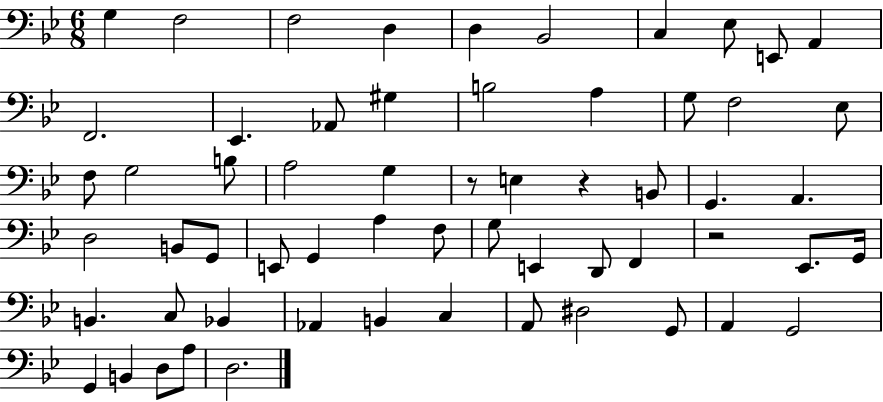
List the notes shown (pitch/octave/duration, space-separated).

G3/q F3/h F3/h D3/q D3/q Bb2/h C3/q Eb3/e E2/e A2/q F2/h. Eb2/q. Ab2/e G#3/q B3/h A3/q G3/e F3/h Eb3/e F3/e G3/h B3/e A3/h G3/q R/e E3/q R/q B2/e G2/q. A2/q. D3/h B2/e G2/e E2/e G2/q A3/q F3/e G3/e E2/q D2/e F2/q R/h Eb2/e. G2/s B2/q. C3/e Bb2/q Ab2/q B2/q C3/q A2/e D#3/h G2/e A2/q G2/h G2/q B2/q D3/e A3/e D3/h.